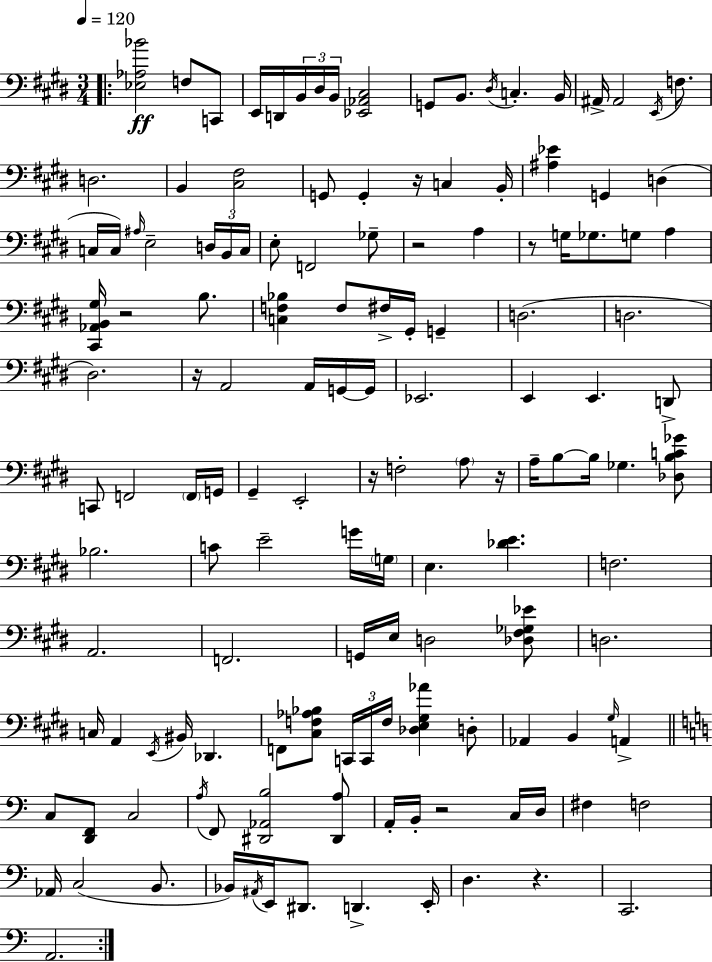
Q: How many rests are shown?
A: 9